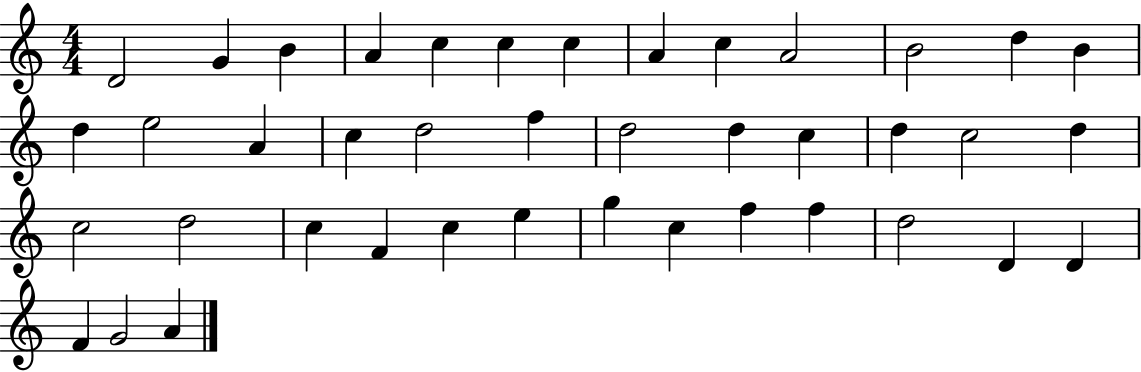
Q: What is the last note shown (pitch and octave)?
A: A4